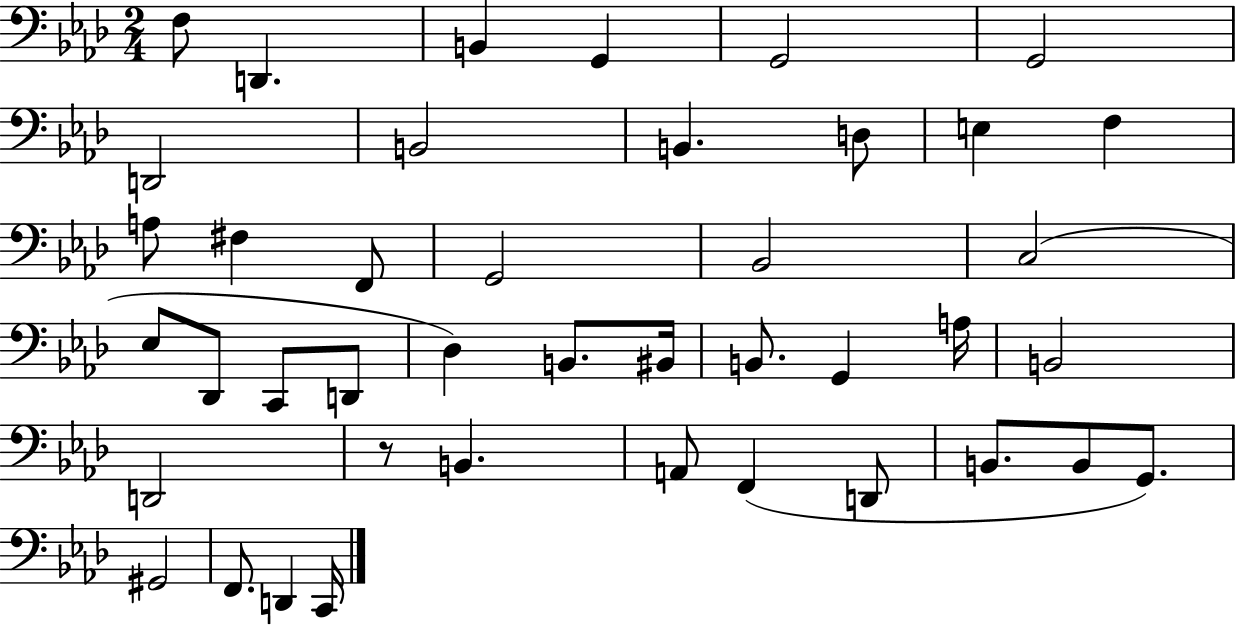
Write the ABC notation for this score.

X:1
T:
M:2/4
L:1/8
K:Ab clef=bass
F, =D,,3 | =B,,2 G,,2 | G,,4 | G,,4 |
=D,,4 | =B,,4 | =B,,3 =D, | =E,2 F,2 |
=A, ^F,2 =F,, | G,,4 | B,,4 | (C,4 |
E, D,, C,, =D,, | D,2) =B,,3/2 ^B,,/2 | =B,,3/2 G,,2 =A,/2 | =B,,4 |
=D,,4 | z =B,,3 | =A,, (F,,2 =D,, | =B,,3/2 =B,, G,,3/2) |
^G,,4 | F,,3/2 =D,,2 C,,/2 |]